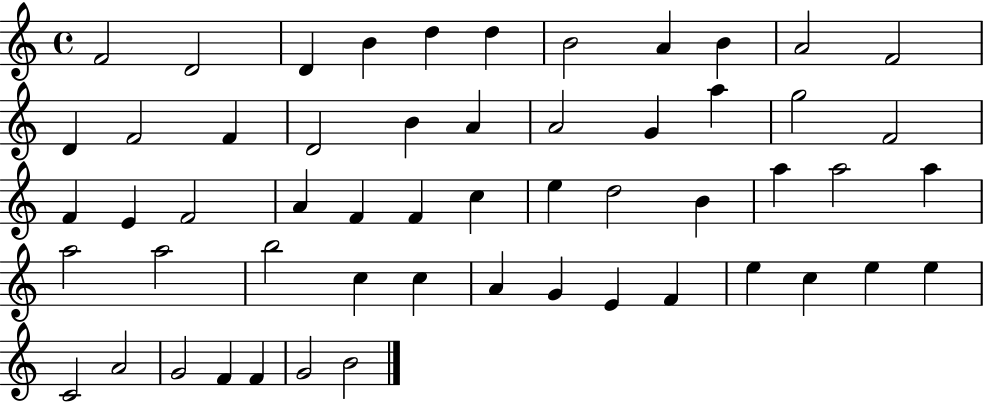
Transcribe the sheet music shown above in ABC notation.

X:1
T:
M:C
L:1/8
K:C
F4 D4 | D2 B2 d2 d2 | B4 A2 B2 | A4 F4 |
D2 F4 F2 | D4 B2 A2 | A4 G2 a2 | g4 F4 |
F2 E2 F4 | A2 F2 F2 c2 | e2 d4 B2 | a2 a4 a2 |
a4 a4 | b4 c2 c2 | A2 G2 E2 F2 | e2 c2 e2 e2 |
C4 A4 | G4 F2 F2 | G4 B4 |]